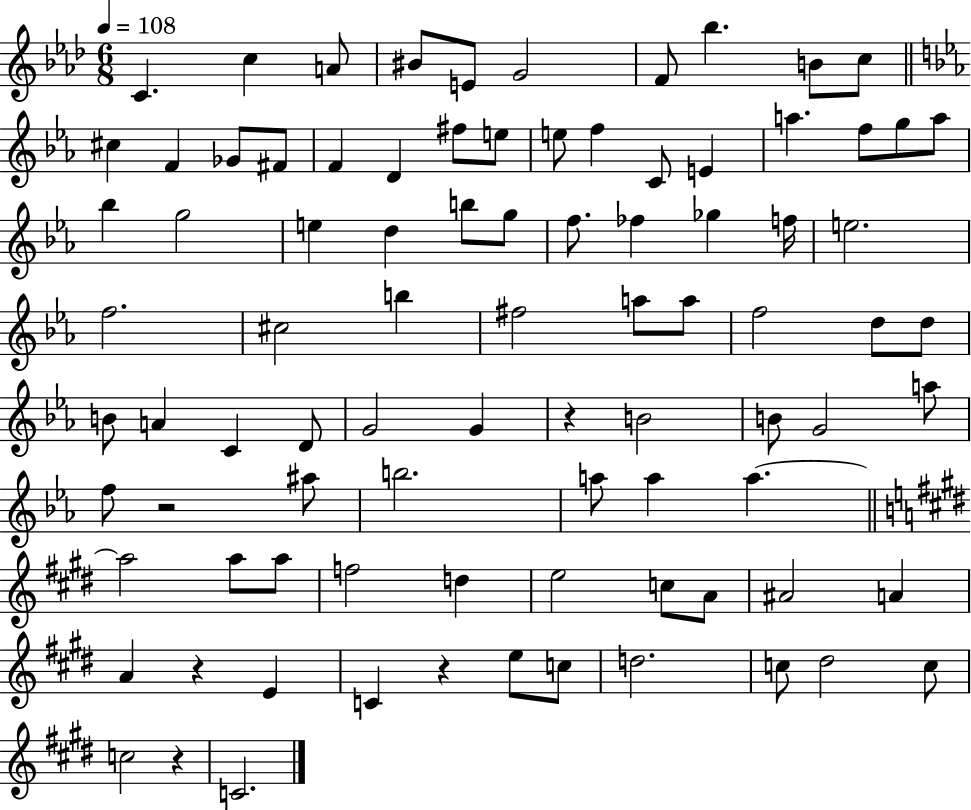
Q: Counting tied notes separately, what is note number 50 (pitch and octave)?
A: D4